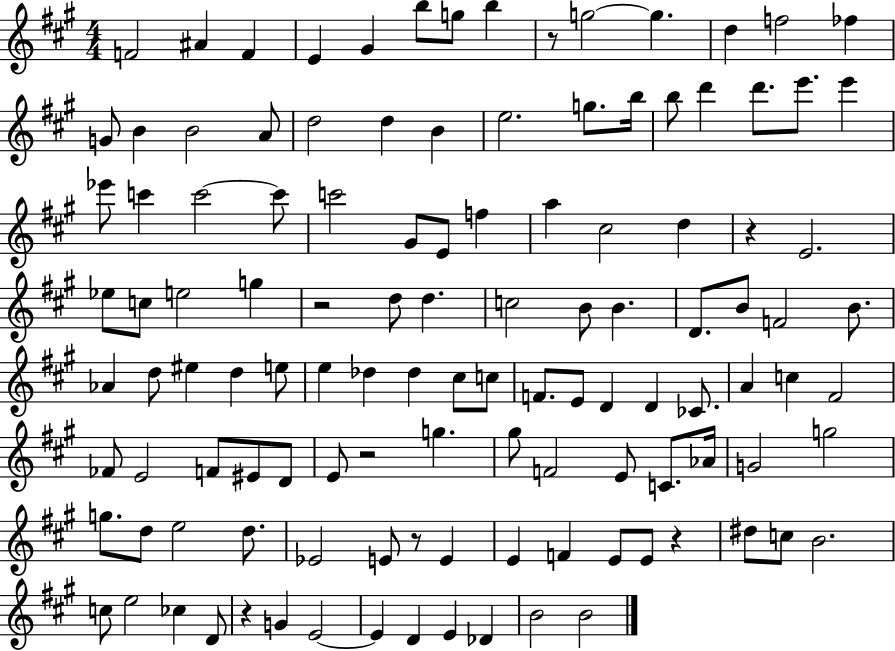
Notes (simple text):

F4/h A#4/q F4/q E4/q G#4/q B5/e G5/e B5/q R/e G5/h G5/q. D5/q F5/h Fb5/q G4/e B4/q B4/h A4/e D5/h D5/q B4/q E5/h. G5/e. B5/s B5/e D6/q D6/e. E6/e. E6/q Eb6/e C6/q C6/h C6/e C6/h G#4/e E4/e F5/q A5/q C#5/h D5/q R/q E4/h. Eb5/e C5/e E5/h G5/q R/h D5/e D5/q. C5/h B4/e B4/q. D4/e. B4/e F4/h B4/e. Ab4/q D5/e E#5/q D5/q E5/e E5/q Db5/q Db5/q C#5/e C5/e F4/e. E4/e D4/q D4/q Cb4/e. A4/q C5/q F#4/h Fb4/e E4/h F4/e E#4/e D4/e E4/e R/h G5/q. G#5/e F4/h E4/e C4/e. Ab4/s G4/h G5/h G5/e. D5/e E5/h D5/e. Eb4/h E4/e R/e E4/q E4/q F4/q E4/e E4/e R/q D#5/e C5/e B4/h. C5/e E5/h Cb5/q D4/e R/q G4/q E4/h E4/q D4/q E4/q Db4/q B4/h B4/h